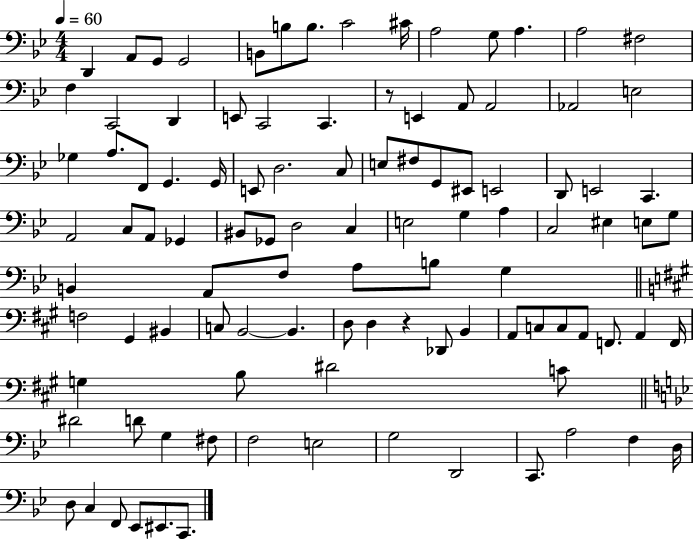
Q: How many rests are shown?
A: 2